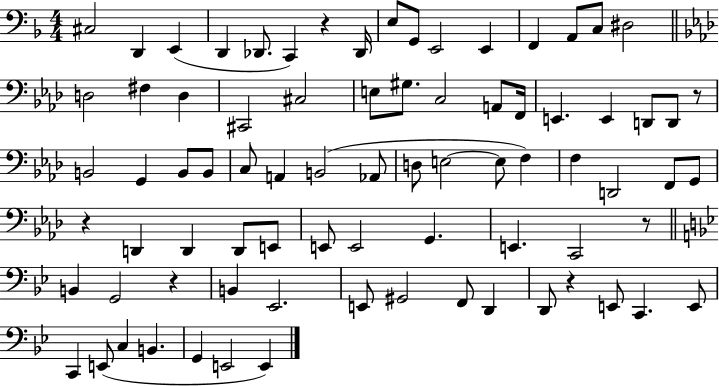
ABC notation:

X:1
T:
M:4/4
L:1/8
K:F clef=bass
^C,4 D,,2 (E,,2 | D,,2 _D,,3/2 C,,2) z2 _D,,/2 | E, G,, E,,4 E,,2 | F,,2 A,, C, ^D,4 ||
K:Ab clef=bass
=D,4 ^F,2 =D,2 | ^C,,4 ^C,4 | =E, ^G,3/2 C,4 =A,, F,,/2 | =E,,3 =E,,2 =D,, =D,, z |
=B,,4 G,,2 =B,, =B,, | C, =A,,2 (=B,,4 _A,, | =D, =E,4- =E, F,2) | F,2 =D,,4 F,, G,, |
z2 =D,,2 =D,,2 =D,, =E,, | =E,, =E,,4 G,,3 | =E,,3 C,,4 z ||
K:Gm clef=bass
=B,,2 G,,4 z2 | =B,,2 E,,6 | =E,, ^G,,4 F,, D,,2 | D,, z2 =E,, C,,3 =E,, |
C,,2 (=E,, C,2 =B,,3 | G,,2 =E,,4 =E,,2) |]